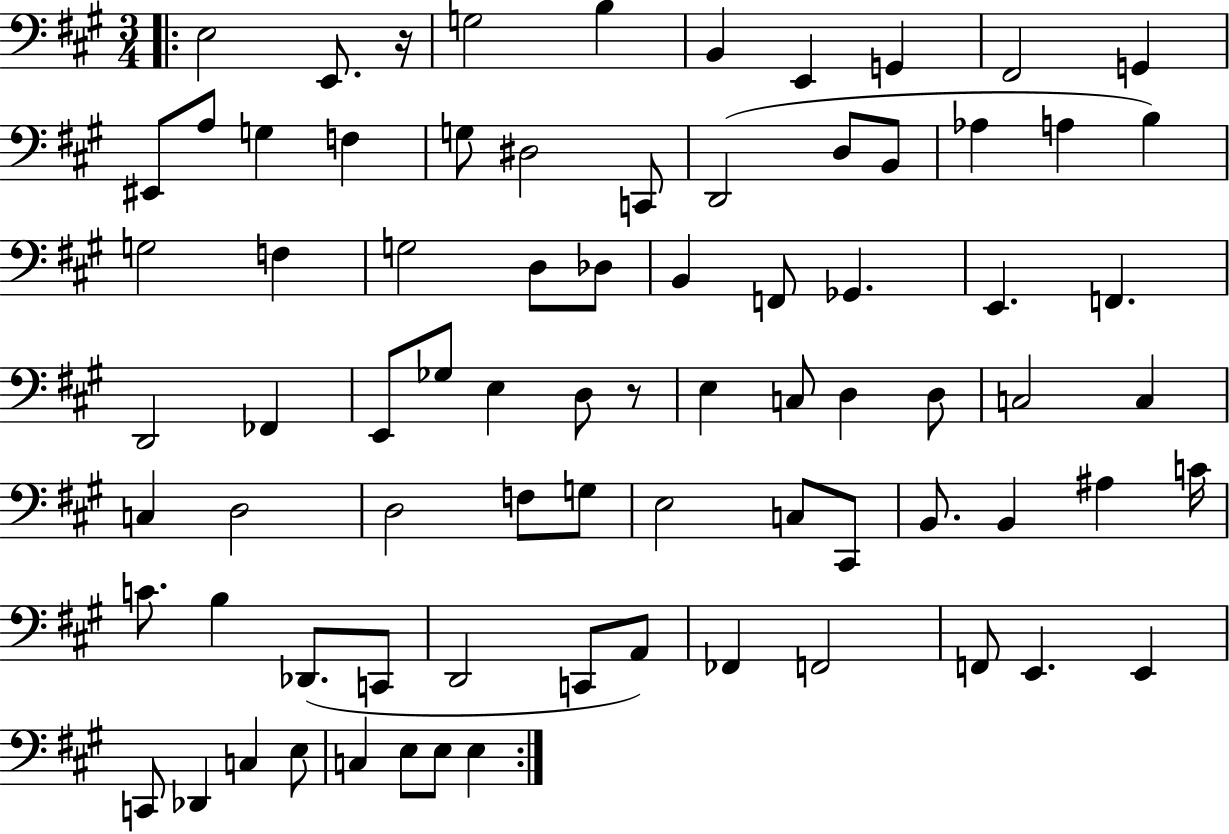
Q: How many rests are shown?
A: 2